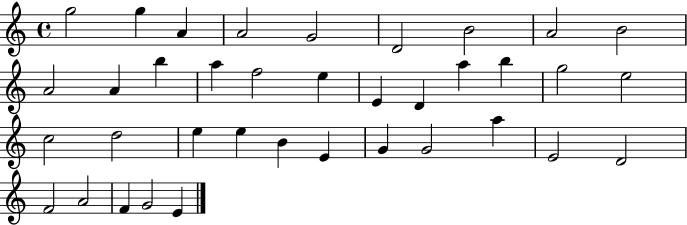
G5/h G5/q A4/q A4/h G4/h D4/h B4/h A4/h B4/h A4/h A4/q B5/q A5/q F5/h E5/q E4/q D4/q A5/q B5/q G5/h E5/h C5/h D5/h E5/q E5/q B4/q E4/q G4/q G4/h A5/q E4/h D4/h F4/h A4/h F4/q G4/h E4/q